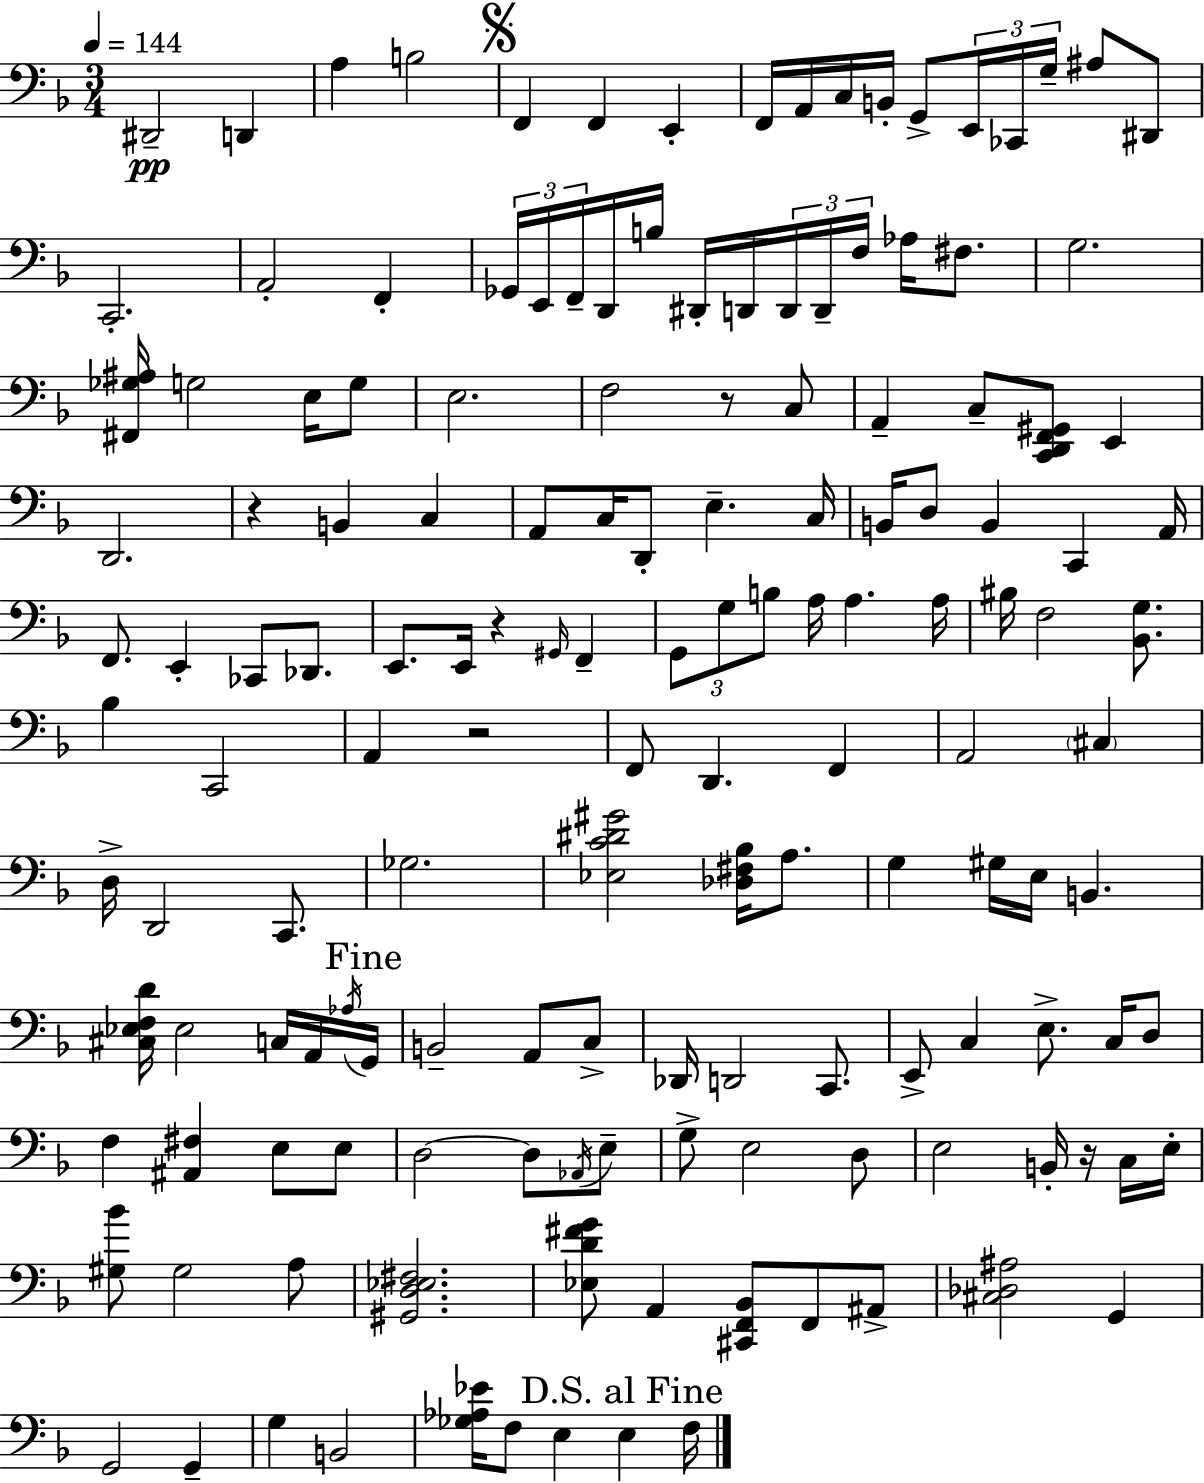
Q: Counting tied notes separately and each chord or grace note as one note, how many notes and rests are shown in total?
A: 150